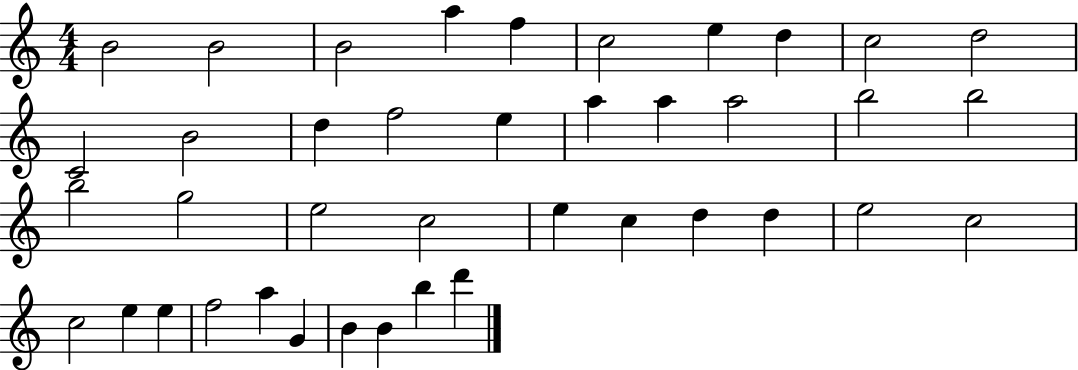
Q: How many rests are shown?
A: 0